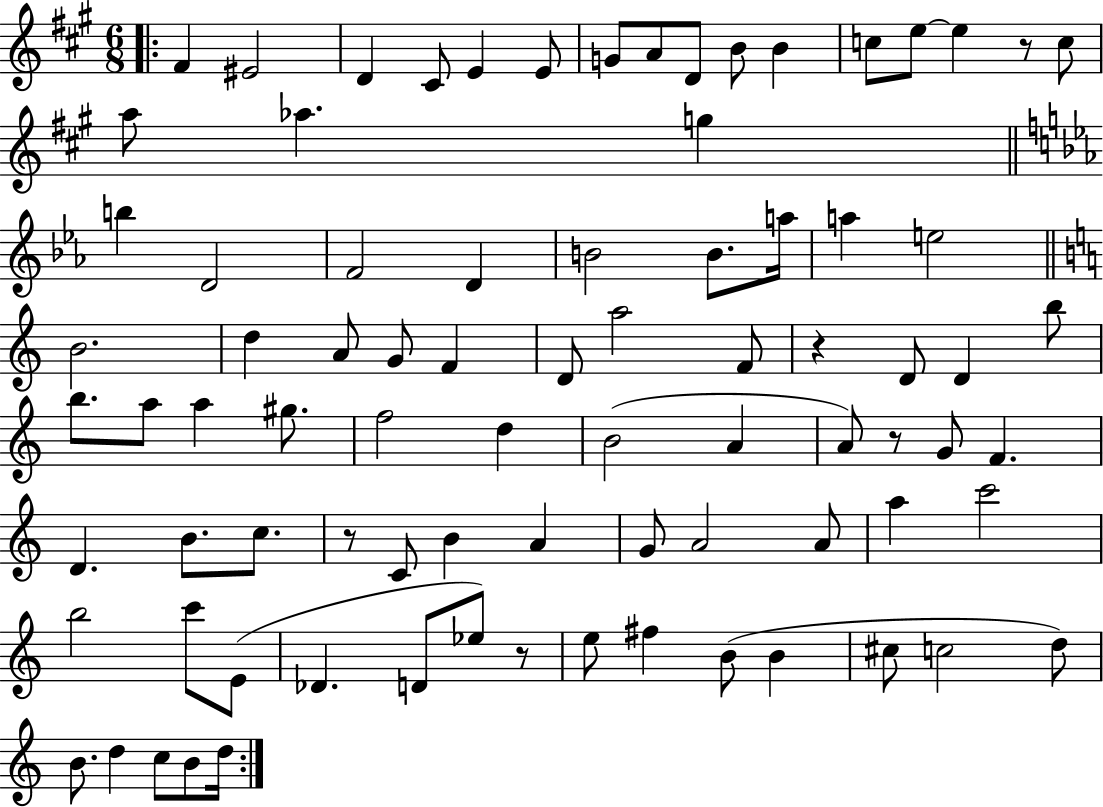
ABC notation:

X:1
T:
M:6/8
L:1/8
K:A
|: F2 ^E4 | D2 C E2 E | =G A D B B2 | =c e- e2 z =c |
a _a3 =g2 ||
K:Eb
=b2 D4 | F4 D2 | =B4 =B3/2 =a/2 | =a2 =e4 ||
K:C
B6 | d2 A G F2 | D a4 F | z2 D D2 b |
b3/2 a a2 ^g3/2 | f4 d2 | (B4 A2 | A) z G F3 |
D3 B3/2 c3/2 | z C B2 A2 | G A4 A | a2 c'4 |
b4 c' (E | _D3 =D _e) z | e ^f2 (B B2 | ^c =c4 d) |
B3/2 d2 c B d/2 :|